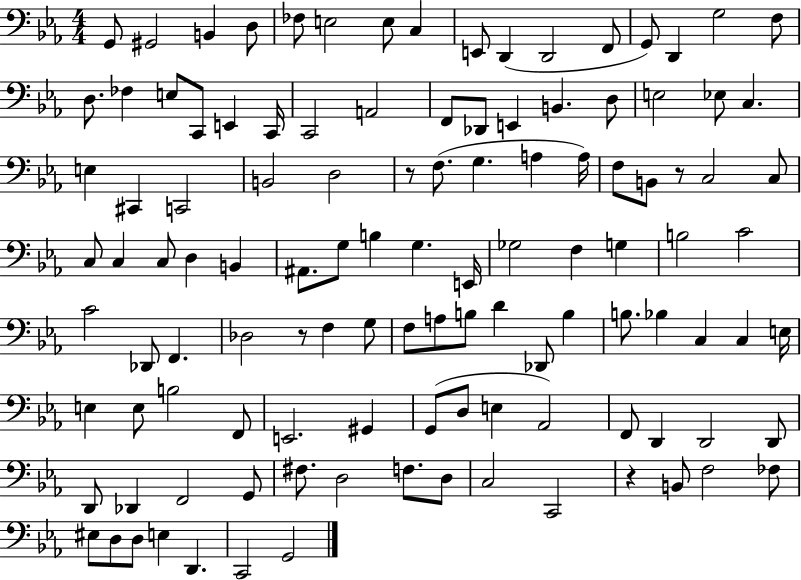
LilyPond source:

{
  \clef bass
  \numericTimeSignature
  \time 4/4
  \key ees \major
  g,8 gis,2 b,4 d8 | fes8 e2 e8 c4 | e,8 d,4( d,2 f,8 | g,8) d,4 g2 f8 | \break d8. fes4 e8 c,8 e,4 c,16 | c,2 a,2 | f,8 des,8 e,4 b,4. d8 | e2 ees8 c4. | \break e4 cis,4 c,2 | b,2 d2 | r8 f8.( g4. a4 a16) | f8 b,8 r8 c2 c8 | \break c8 c4 c8 d4 b,4 | ais,8. g8 b4 g4. e,16 | ges2 f4 g4 | b2 c'2 | \break c'2 des,8 f,4. | des2 r8 f4 g8 | f8 a8 b8 d'4 des,8 b4 | b8. bes4 c4 c4 e16 | \break e4 e8 b2 f,8 | e,2. gis,4 | g,8( d8 e4 aes,2) | f,8 d,4 d,2 d,8 | \break d,8 des,4 f,2 g,8 | fis8. d2 f8. d8 | c2 c,2 | r4 b,8 f2 fes8 | \break eis8 d8 d8 e4 d,4. | c,2 g,2 | \bar "|."
}